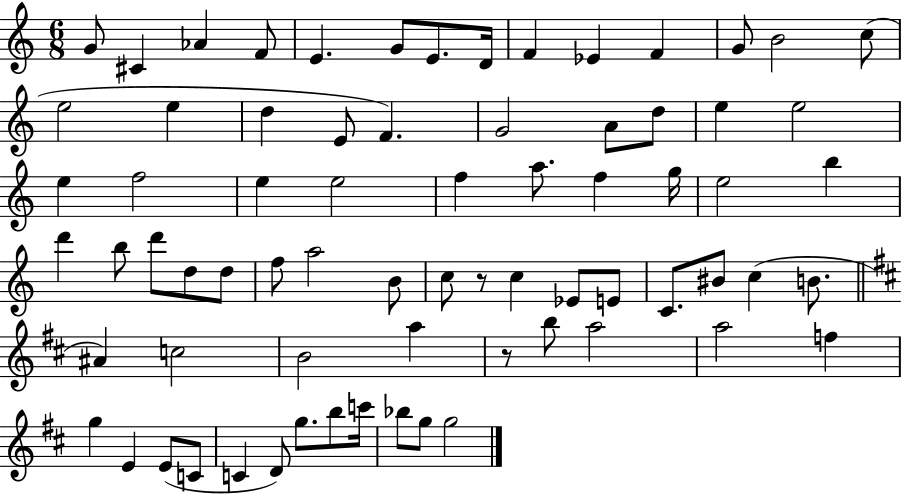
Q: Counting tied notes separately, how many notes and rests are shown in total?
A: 72